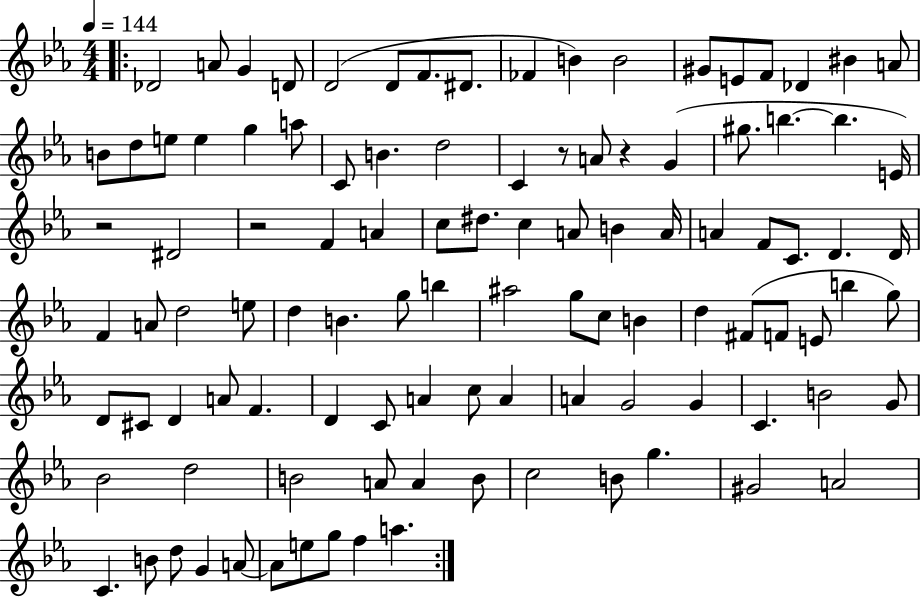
X:1
T:
M:4/4
L:1/8
Q:1/4=144
K:Eb
|: _D4 =A G2 =D | (D4 D F3/2 ^D3/2 | _F2 =B2) =B4 | ^G =E F _D2 ^B2 =A |
=B d =e =e2 g2 =a | C =B3 d4 | C2 z =A z2 (G2 | ^g3/2 =b3- =b3 =E/2) |
z4 ^D4 | z4 F2 =A2 | c ^d3/2 c2 =A =B2 =A/2 | =A2 F C3/2 D3 D/2 |
F2 =A d4 =e | d2 =B3 g =b2 | ^a4 g c =B2 | d2 (^F =F =E =b2 g) |
D ^C D2 =A F3 | D2 C =A2 c =A2 | =A2 G4 G2 | C3 =B4 G |
B4 d4 | =B4 =A =A2 =B | c4 =B g3 | ^G4 =A4 |
C3 =B d G2 =A- | =A =e g f2 =a3 :|